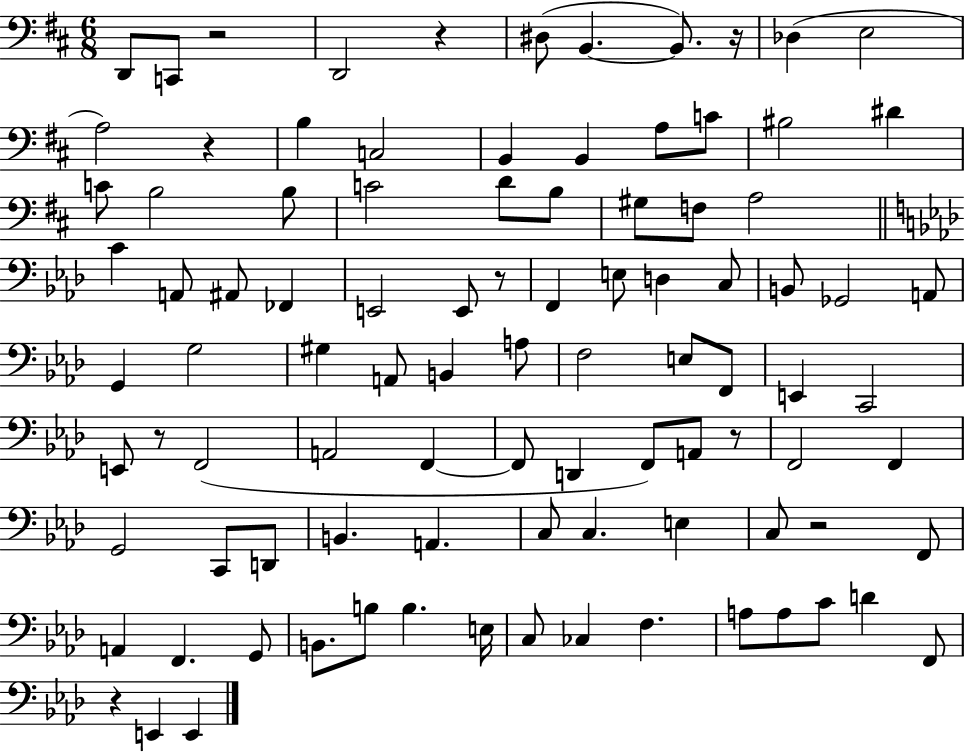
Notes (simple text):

D2/e C2/e R/h D2/h R/q D#3/e B2/q. B2/e. R/s Db3/q E3/h A3/h R/q B3/q C3/h B2/q B2/q A3/e C4/e B#3/h D#4/q C4/e B3/h B3/e C4/h D4/e B3/e G#3/e F3/e A3/h C4/q A2/e A#2/e Fb2/q E2/h E2/e R/e F2/q E3/e D3/q C3/e B2/e Gb2/h A2/e G2/q G3/h G#3/q A2/e B2/q A3/e F3/h E3/e F2/e E2/q C2/h E2/e R/e F2/h A2/h F2/q F2/e D2/q F2/e A2/e R/e F2/h F2/q G2/h C2/e D2/e B2/q. A2/q. C3/e C3/q. E3/q C3/e R/h F2/e A2/q F2/q. G2/e B2/e. B3/e B3/q. E3/s C3/e Cb3/q F3/q. A3/e A3/e C4/e D4/q F2/e R/q E2/q E2/q